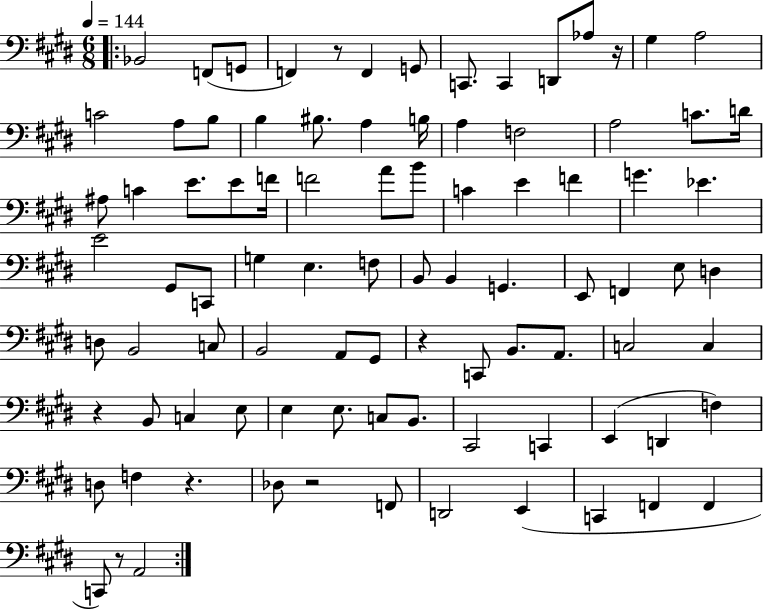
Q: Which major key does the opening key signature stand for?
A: E major